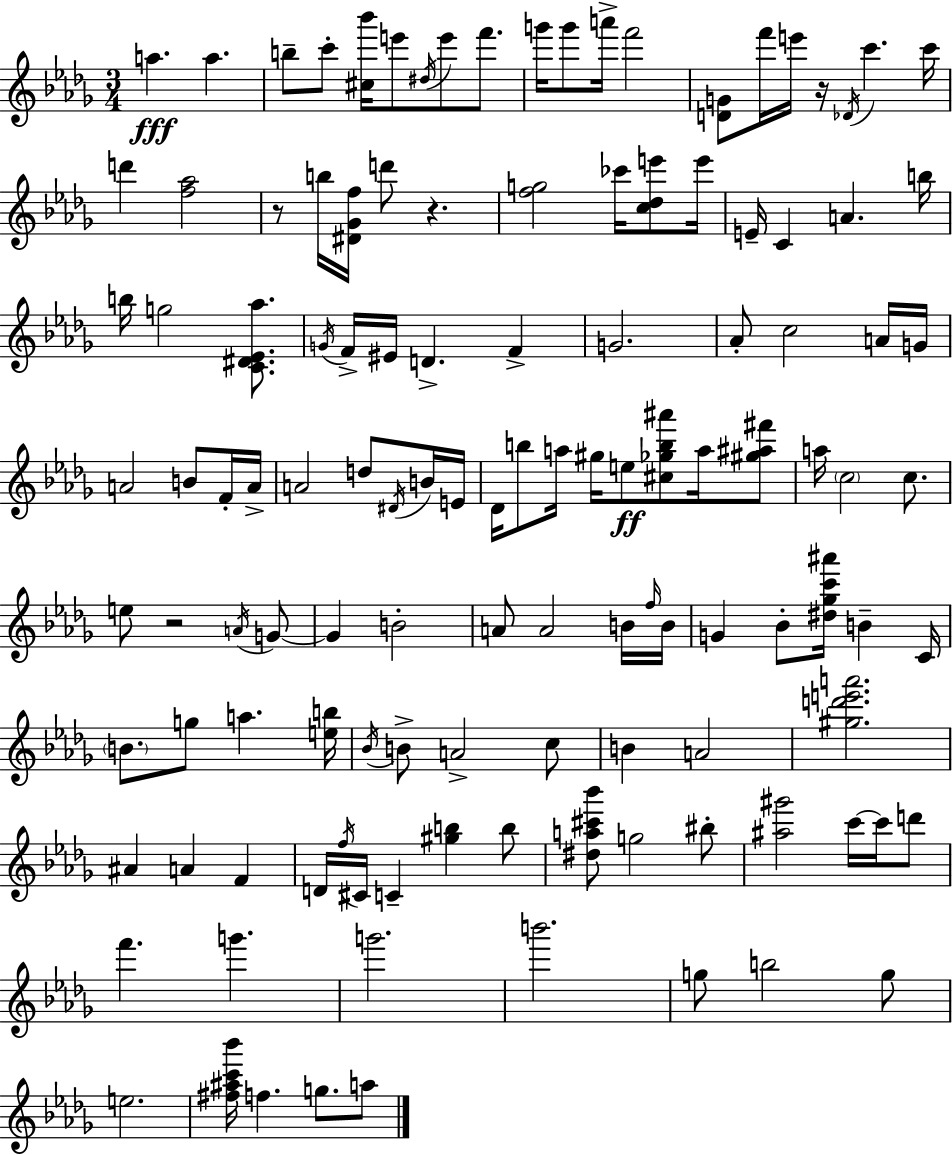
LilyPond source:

{
  \clef treble
  \numericTimeSignature
  \time 3/4
  \key bes \minor
  a''4.\fff a''4. | b''8-- c'''8-. <cis'' bes'''>16 e'''8 \acciaccatura { dis''16 } e'''8 f'''8. | g'''16 g'''8 a'''16-> f'''2 | <d' g'>8 f'''16 e'''16 r16 \acciaccatura { des'16 } c'''4. c'''16 | \break d'''4 <f'' aes''>2 | r8 b''16 <dis' ges' f''>16 d'''8 r4. | <f'' g''>2 ces'''16 <c'' des'' e'''>8 e'''16 | e'16-- c'4 a'4. b''16 | \break b''16 g''2 <c' dis' ees' aes''>8. | \acciaccatura { g'16 } f'16-> eis'16 d'4.-> f'4-> | g'2. | aes'8-. c''2 a'16 g'16 | \break a'2 b'8 f'16-. a'16-> | a'2 d''8 \acciaccatura { dis'16 } b'16 e'16 | des'16 b''8 a''16 gis''16 e''8\ff <cis'' ges'' b'' ais'''>8 a''16 <gis'' ais'' fis'''>8 | a''16 \parenthesize c''2 c''8. | \break e''8 r2 \acciaccatura { a'16 } g'8~ | g'4 b'2-. | a'8 a'2 b'16 \grace { f''16 } b'16 | g'4 bes'8-. <dis'' ges'' c''' ais'''>16 b'4-- c'16 | \break \parenthesize b'8. g''8 a''4. <e'' b''>16 | \acciaccatura { bes'16 } b'8-> a'2-> c''8 | b'4 a'2 | <gis'' d''' e''' a'''>2. | \break ais'4 a'4 f'4 | d'16 \acciaccatura { f''16 } cis'16 c'4-- <gis'' b''>4 b''8 | <dis'' a'' cis''' bes'''>8 g''2 bis''8-. | <ais'' gis'''>2 c'''16~ c'''16 d'''8 | \break f'''4. g'''4. | g'''2. | b'''2. | g''8 b''2 g''8 | \break e''2. | <fis'' ais'' c''' bes'''>16 f''4. g''8. a''8 | \bar "|."
}